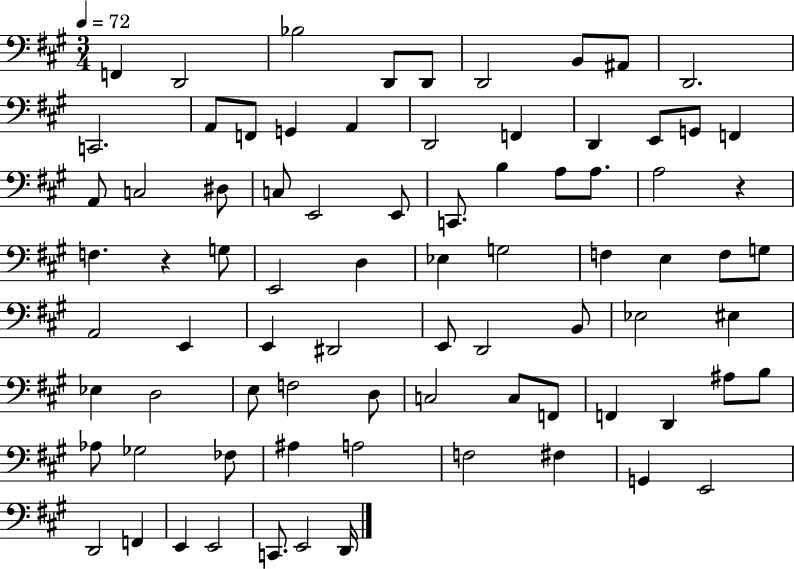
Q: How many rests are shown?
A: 2